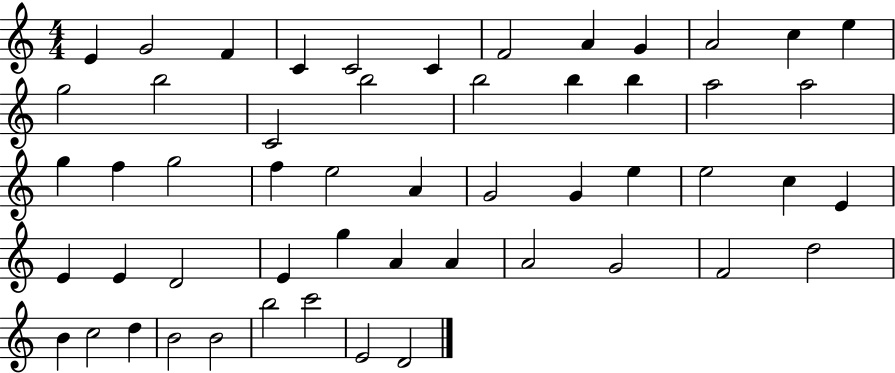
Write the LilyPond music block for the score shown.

{
  \clef treble
  \numericTimeSignature
  \time 4/4
  \key c \major
  e'4 g'2 f'4 | c'4 c'2 c'4 | f'2 a'4 g'4 | a'2 c''4 e''4 | \break g''2 b''2 | c'2 b''2 | b''2 b''4 b''4 | a''2 a''2 | \break g''4 f''4 g''2 | f''4 e''2 a'4 | g'2 g'4 e''4 | e''2 c''4 e'4 | \break e'4 e'4 d'2 | e'4 g''4 a'4 a'4 | a'2 g'2 | f'2 d''2 | \break b'4 c''2 d''4 | b'2 b'2 | b''2 c'''2 | e'2 d'2 | \break \bar "|."
}